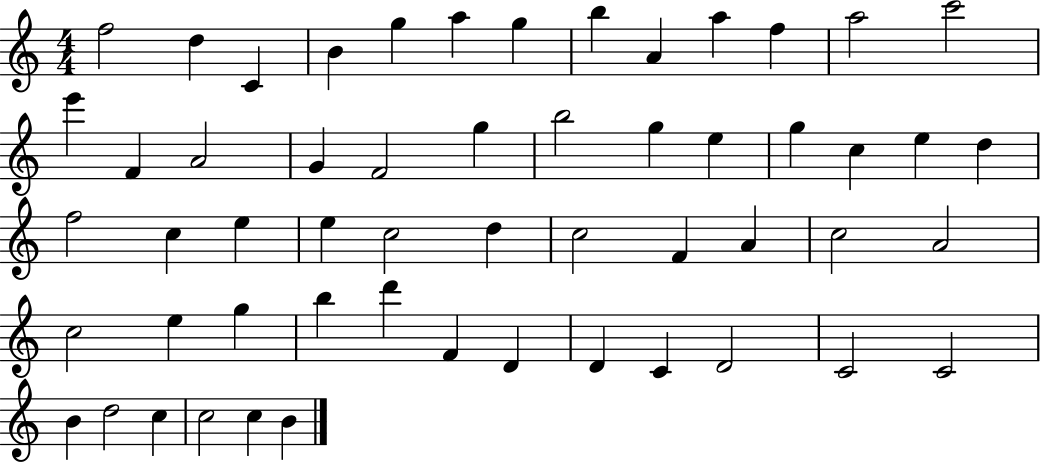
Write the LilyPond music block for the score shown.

{
  \clef treble
  \numericTimeSignature
  \time 4/4
  \key c \major
  f''2 d''4 c'4 | b'4 g''4 a''4 g''4 | b''4 a'4 a''4 f''4 | a''2 c'''2 | \break e'''4 f'4 a'2 | g'4 f'2 g''4 | b''2 g''4 e''4 | g''4 c''4 e''4 d''4 | \break f''2 c''4 e''4 | e''4 c''2 d''4 | c''2 f'4 a'4 | c''2 a'2 | \break c''2 e''4 g''4 | b''4 d'''4 f'4 d'4 | d'4 c'4 d'2 | c'2 c'2 | \break b'4 d''2 c''4 | c''2 c''4 b'4 | \bar "|."
}